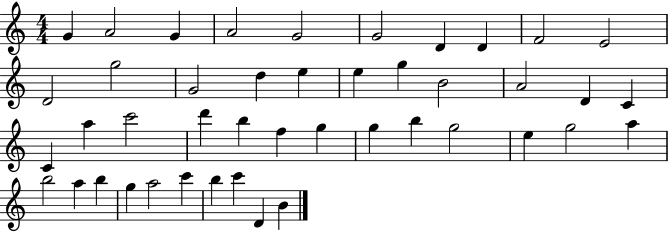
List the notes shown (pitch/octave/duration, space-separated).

G4/q A4/h G4/q A4/h G4/h G4/h D4/q D4/q F4/h E4/h D4/h G5/h G4/h D5/q E5/q E5/q G5/q B4/h A4/h D4/q C4/q C4/q A5/q C6/h D6/q B5/q F5/q G5/q G5/q B5/q G5/h E5/q G5/h A5/q B5/h A5/q B5/q G5/q A5/h C6/q B5/q C6/q D4/q B4/q